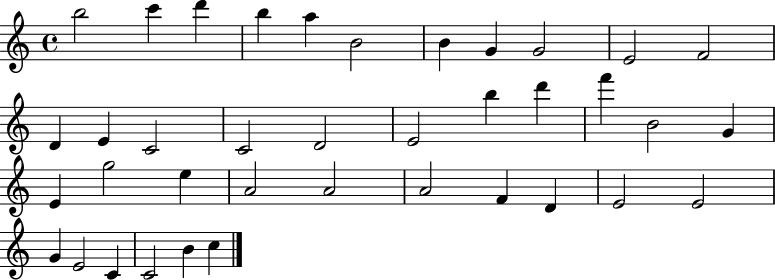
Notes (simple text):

B5/h C6/q D6/q B5/q A5/q B4/h B4/q G4/q G4/h E4/h F4/h D4/q E4/q C4/h C4/h D4/h E4/h B5/q D6/q F6/q B4/h G4/q E4/q G5/h E5/q A4/h A4/h A4/h F4/q D4/q E4/h E4/h G4/q E4/h C4/q C4/h B4/q C5/q